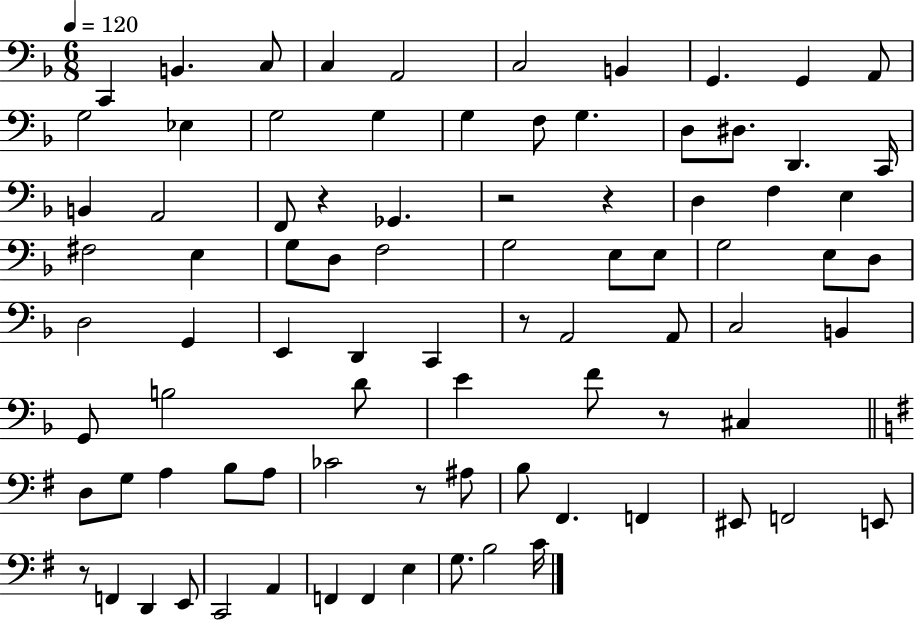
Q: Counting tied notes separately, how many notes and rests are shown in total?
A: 85